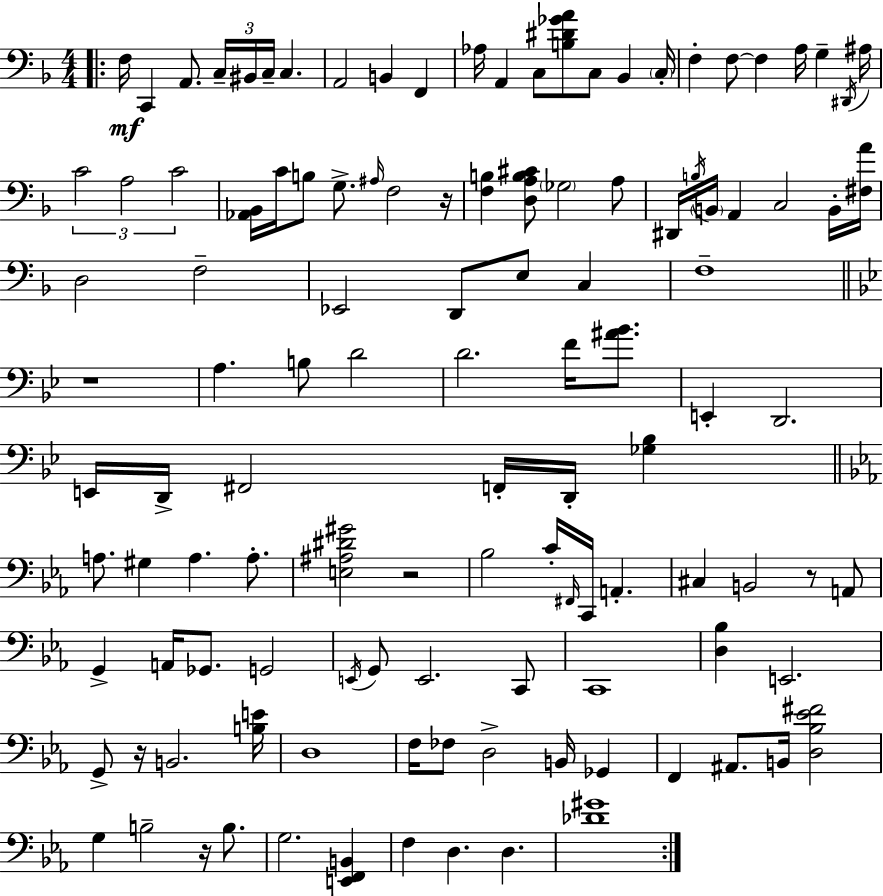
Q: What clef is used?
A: bass